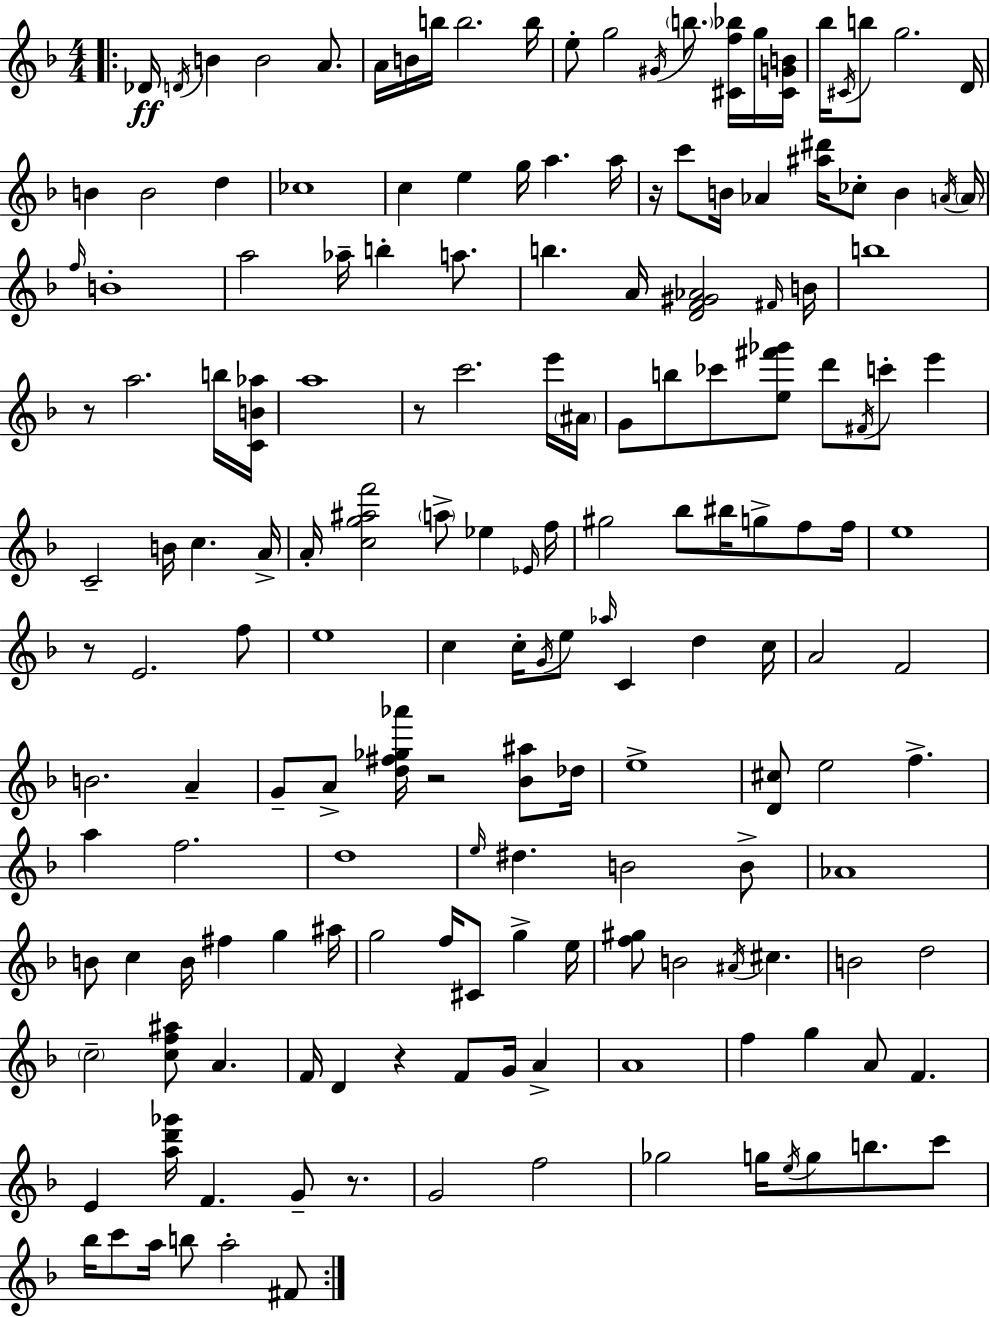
{
  \clef treble
  \numericTimeSignature
  \time 4/4
  \key d \minor
  \repeat volta 2 { \bar ".|:" des'16\ff \acciaccatura { d'16 } b'4 b'2 a'8. | a'16 b'16 b''16 b''2. b''16 | e''8-. g''2 \acciaccatura { gis'16 } \parenthesize b''8. <cis' f'' bes''>16 g''16 <cis' g' b'>16 | bes''16 \acciaccatura { cis'16 } b''8 g''2. d'16 | \break b'4 b'2 d''4 | ces''1 | c''4 e''4 g''16 a''4. a''16 | r16 c'''8 b'16 aes'4 <ais'' dis'''>16 ces''8-. b'4 \acciaccatura { a'16 } \parenthesize a'16 | \break \grace { f''16 } b'1-. | a''2 aes''16-- b''4-. a''8. | b''4. a'16 <d' f' gis' aes'>2 \grace { fis'16 } b'16 | b''1 | \break r8 a''2. b''16 <c' b' aes''>16 | a''1 | r8 c'''2. e'''16 \parenthesize ais'16 | g'8 b''8 ces'''8 <e'' fis''' ges'''>8 d'''8 \acciaccatura { fis'16 } c'''8-. e'''4 | \break c'2-- b'16 c''4. a'16-> | a'16-. <c'' g'' ais'' f'''>2 \parenthesize a''8-> ees''4 \grace { ees'16 } f''16 | gis''2 bes''8 bis''16 g''8-> f''8 f''16 | e''1 | \break r8 e'2. f''8 | e''1 | c''4 c''16-. \acciaccatura { g'16 } e''8 \grace { aes''16 } c'4 d''4 c''16 | a'2 f'2 | \break b'2. a'4-- | g'8-- a'8-> <d'' fis'' ges'' aes'''>16 r2 <bes' ais''>8 des''16 | e''1-> | <d' cis''>8 e''2 f''4.-> | \break a''4 f''2. | d''1 | \grace { e''16 } dis''4. b'2 b'8-> | aes'1 | \break b'8 c''4 b'16 fis''4 g''4 ais''16 | g''2 f''16 cis'8 g''4-> e''16 | <f'' gis''>8 b'2 \acciaccatura { ais'16 } cis''4. | b'2 d''2 | \break \parenthesize c''2-- <c'' f'' ais''>8 a'4. | f'16 d'4 r4 f'8 g'16 a'4-> | a'1 | f''4 g''4 a'8 f'4. | \break e'4 <a'' d''' ges'''>16 f'4. g'8-- r8. | g'2 f''2 | ges''2 g''16 \acciaccatura { e''16 } g''8 b''8. c'''8 | bes''16 c'''8 a''16 b''8 a''2-. fis'8 | \break }
}